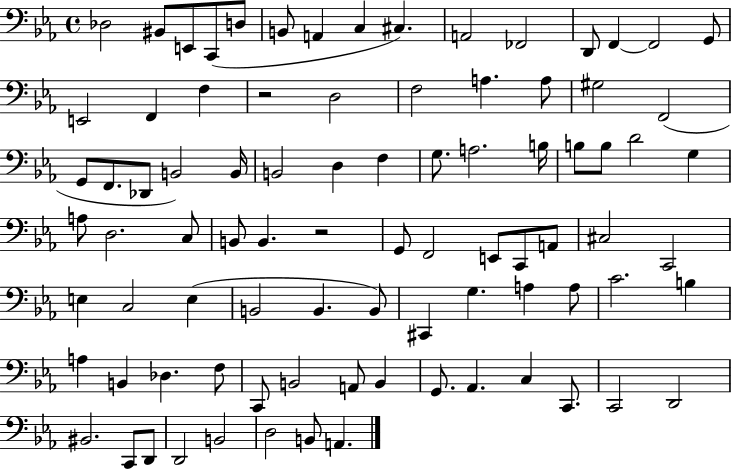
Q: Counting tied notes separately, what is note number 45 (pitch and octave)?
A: G2